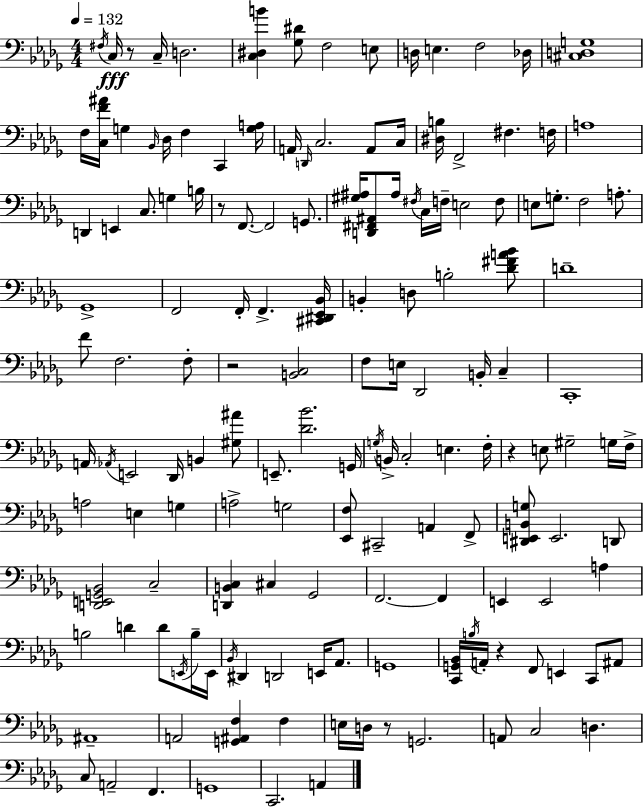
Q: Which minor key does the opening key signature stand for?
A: Bb minor